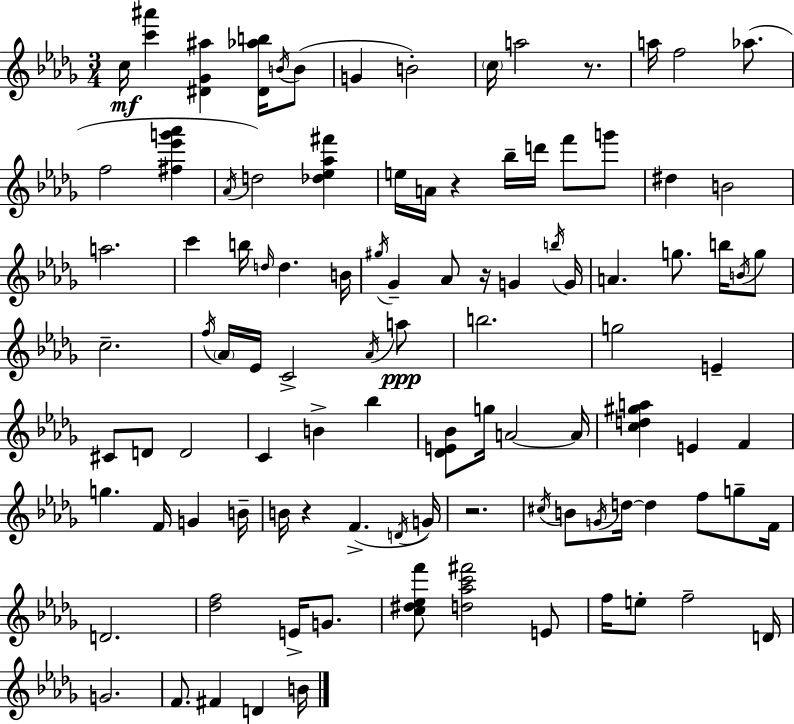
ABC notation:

X:1
T:
M:3/4
L:1/8
K:Bbm
!mf!c/2 [c'^a']2 [^DG^a]2 [^D_a=b]/2 {/=B/2} (=B | =G2 .=B4) | c/2 =a4 z3/2 | =a/2 f4 (_a3/2 |
f4 [^fe'=g'a']2 | {/A/2} =d4) [_dea^f']2 | =e/2 =A/2 z2 !tenuto!b/2 =d'/2 f' =g' | ^d2 =B4 |
=a6 | c'2 =b/2 {=d/2} =d3 =B/2 | {/^g/2} !tenuto!_G2 A z/2 =G2 {/=b/2} =G/2 | =A3 =g3/2 =b/2 {/=B/2} =g |
!tenuto!c6 | {/f/2} A/2 E/2 !accent!C4 {/A/2} !ppp!=a | =b6 | =g4 !tenuto!=E2 |
^C =D =D4 | C2 !accent!=B2 _b2 | [D=EB] =g/2 =A4- =A/2 | [c=d^g=a]2 =E2 F2 |
=g3 F/2 =G2 !tenuto!=B/2 | =B/2 z2 (!accent!F3 {/=D/2} =G/2) | z6 | {/^c/2} =B {/=G/2} =d/2- =d2 f !tenuto!=g F/2 |
=D6 | [df]4 !accent!=E/2 =G3/2 | [c^def'] [=dac'^f']4 =E | f/2 .=e !tenuto!f4 =D/2 |
=G6 | F3/2 ^F2 =D2 =B/2 |]